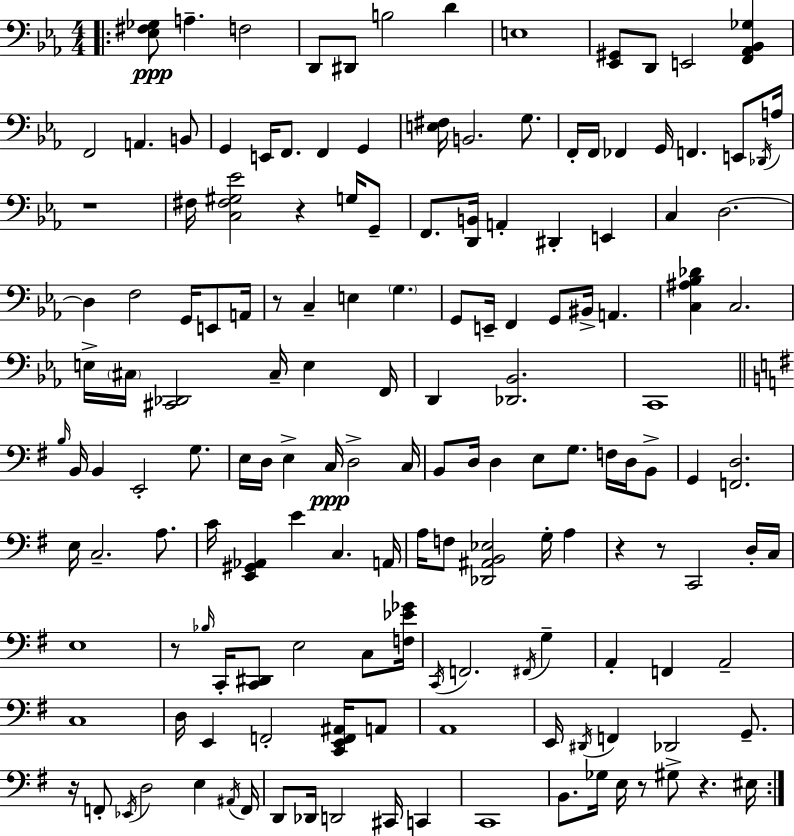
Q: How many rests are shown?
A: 9